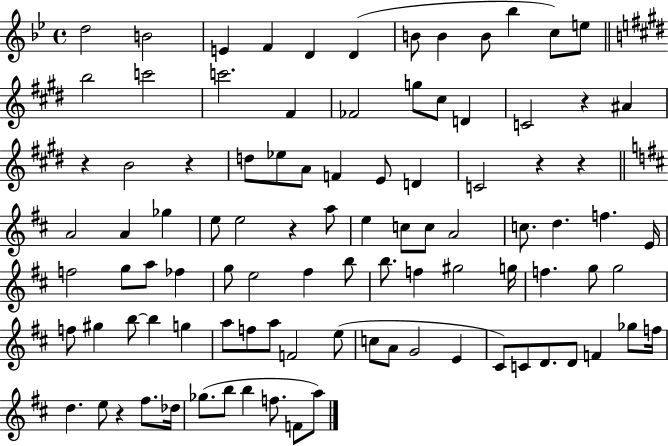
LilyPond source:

{
  \clef treble
  \time 4/4
  \defaultTimeSignature
  \key bes \major
  d''2 b'2 | e'4 f'4 d'4 d'4( | b'8 b'4 b'8 bes''4 c''8) e''8 | \bar "||" \break \key e \major b''2 c'''2 | c'''2. fis'4 | fes'2 g''8 cis''8 d'4 | c'2 r4 ais'4 | \break r4 b'2 r4 | d''8 ees''8 a'8 f'4 e'8 d'4 | c'2 r4 r4 | \bar "||" \break \key d \major a'2 a'4 ges''4 | e''8 e''2 r4 a''8 | e''4 c''8 c''8 a'2 | c''8. d''4. f''4. e'16 | \break f''2 g''8 a''8 fes''4 | g''8 e''2 fis''4 b''8 | b''8. f''4 gis''2 g''16 | f''4. g''8 g''2 | \break f''8 gis''4 b''8~ b''4 g''4 | a''8 f''8 a''8 f'2 e''8( | c''8 a'8 g'2 e'4 | cis'8) c'8 d'8. d'8 f'4 ges''8 f''16 | \break d''4. e''8 r4 fis''8. des''16 | ges''8.( b''8 b''4 f''8. f'8 a''8) | \bar "|."
}